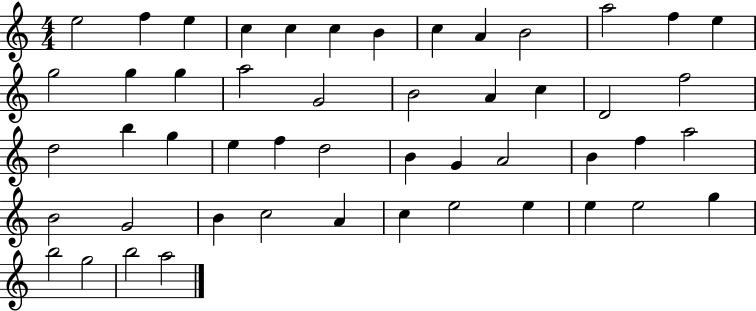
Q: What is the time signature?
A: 4/4